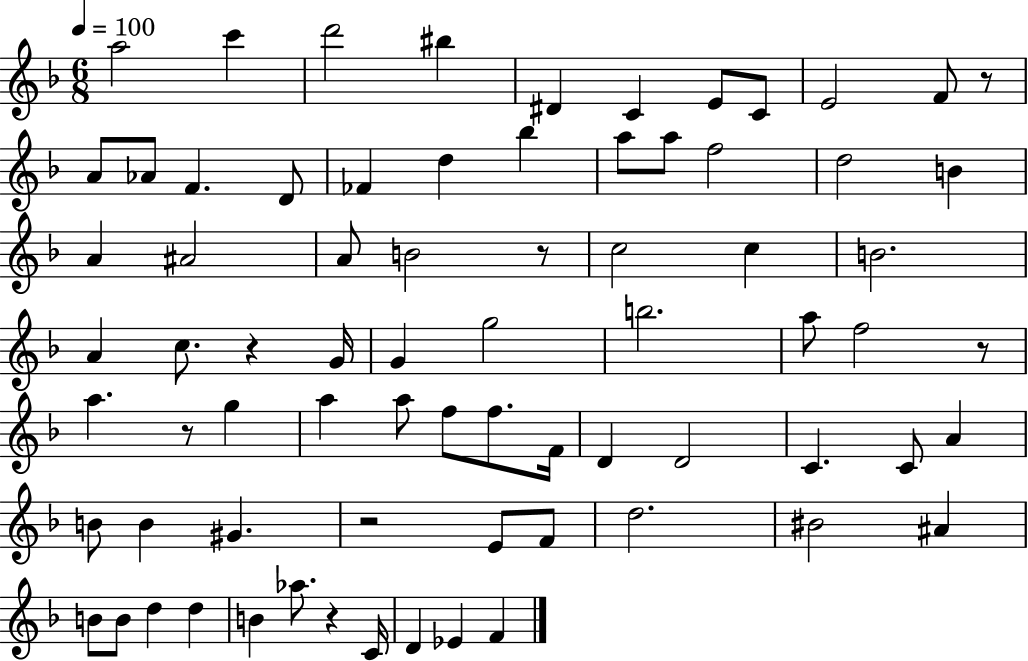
A5/h C6/q D6/h B#5/q D#4/q C4/q E4/e C4/e E4/h F4/e R/e A4/e Ab4/e F4/q. D4/e Fb4/q D5/q Bb5/q A5/e A5/e F5/h D5/h B4/q A4/q A#4/h A4/e B4/h R/e C5/h C5/q B4/h. A4/q C5/e. R/q G4/s G4/q G5/h B5/h. A5/e F5/h R/e A5/q. R/e G5/q A5/q A5/e F5/e F5/e. F4/s D4/q D4/h C4/q. C4/e A4/q B4/e B4/q G#4/q. R/h E4/e F4/e D5/h. B#4/h A#4/q B4/e B4/e D5/q D5/q B4/q Ab5/e. R/q C4/s D4/q Eb4/q F4/q